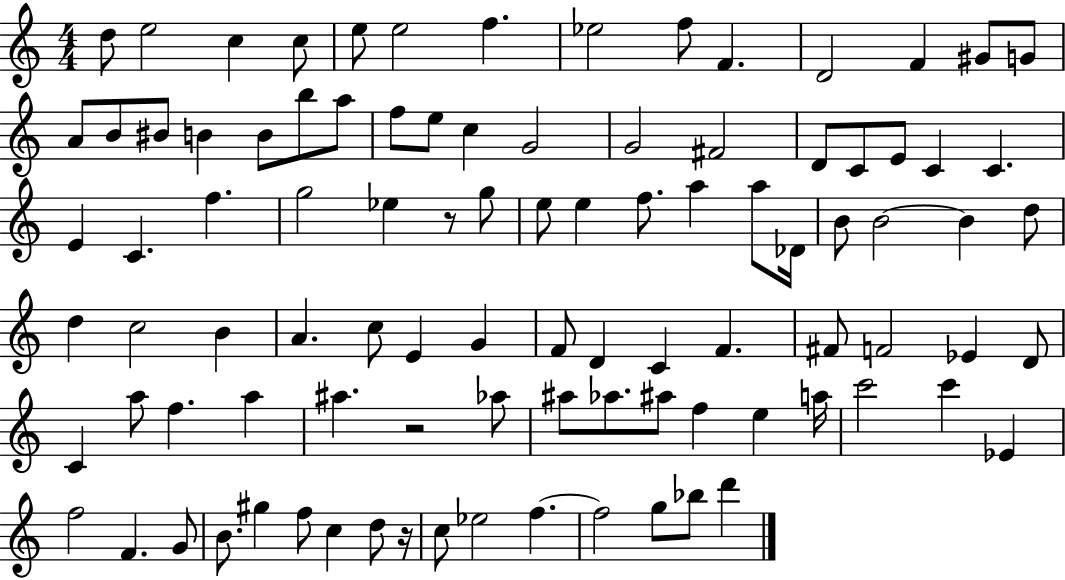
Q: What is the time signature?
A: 4/4